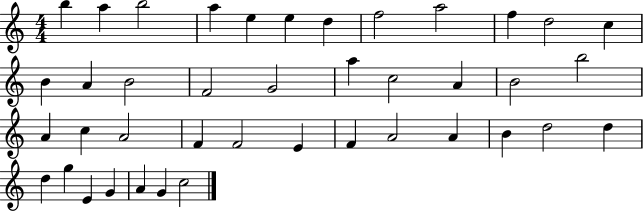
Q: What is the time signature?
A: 4/4